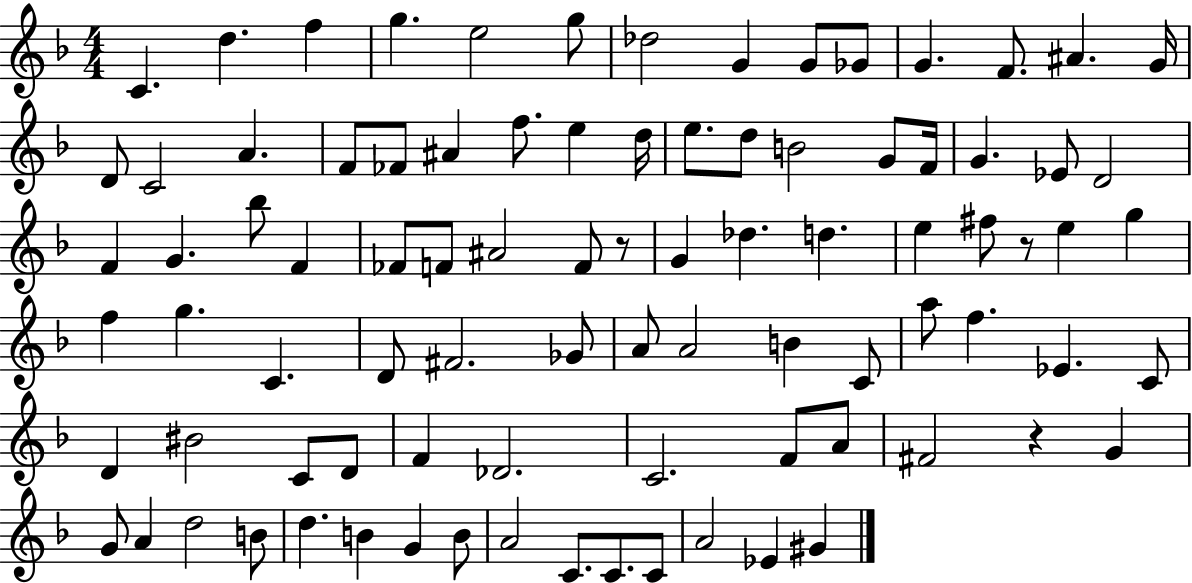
C4/q. D5/q. F5/q G5/q. E5/h G5/e Db5/h G4/q G4/e Gb4/e G4/q. F4/e. A#4/q. G4/s D4/e C4/h A4/q. F4/e Fb4/e A#4/q F5/e. E5/q D5/s E5/e. D5/e B4/h G4/e F4/s G4/q. Eb4/e D4/h F4/q G4/q. Bb5/e F4/q Fb4/e F4/e A#4/h F4/e R/e G4/q Db5/q. D5/q. E5/q F#5/e R/e E5/q G5/q F5/q G5/q. C4/q. D4/e F#4/h. Gb4/e A4/e A4/h B4/q C4/e A5/e F5/q. Eb4/q. C4/e D4/q B#4/h C4/e D4/e F4/q Db4/h. C4/h. F4/e A4/e F#4/h R/q G4/q G4/e A4/q D5/h B4/e D5/q. B4/q G4/q B4/e A4/h C4/e. C4/e. C4/e A4/h Eb4/q G#4/q